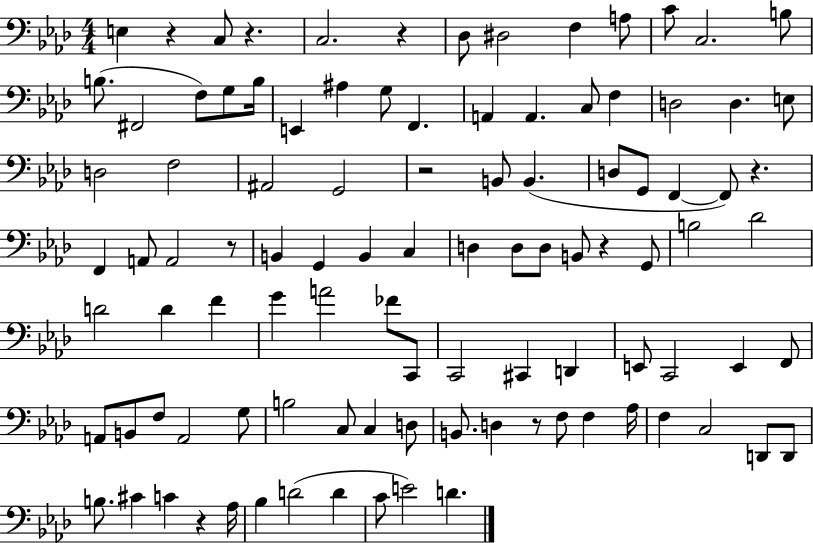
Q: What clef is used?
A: bass